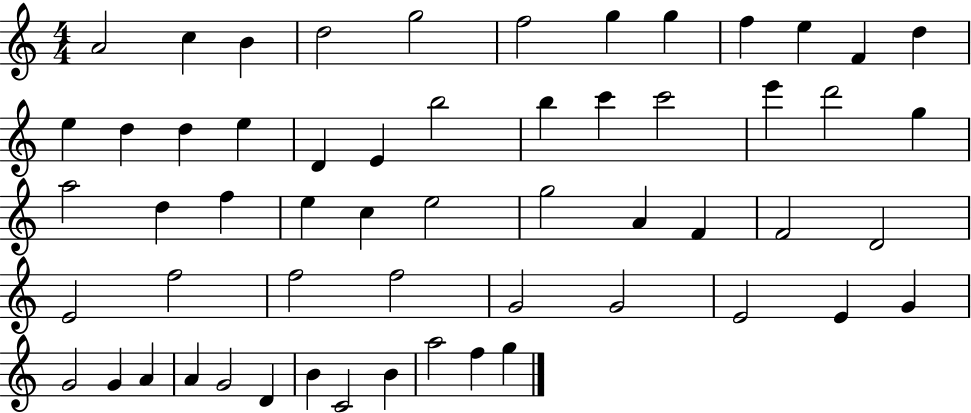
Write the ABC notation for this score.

X:1
T:
M:4/4
L:1/8
K:C
A4 c2 B2 | d4 g4 | f4 g2 g2 | f2 e2 F2 d2 |
e2 d2 d2 e2 | D2 E2 b4 | b2 c'2 c'4 | e'2 d'4 g2 |
a4 d2 f2 | e2 c2 e4 | g4 A2 F2 | F4 D4 |
E4 f4 | f4 f4 | G4 G4 | E4 E2 G2 |
G4 G2 A2 | A2 G4 D2 | B2 C4 B2 | a4 f2 g2 |]